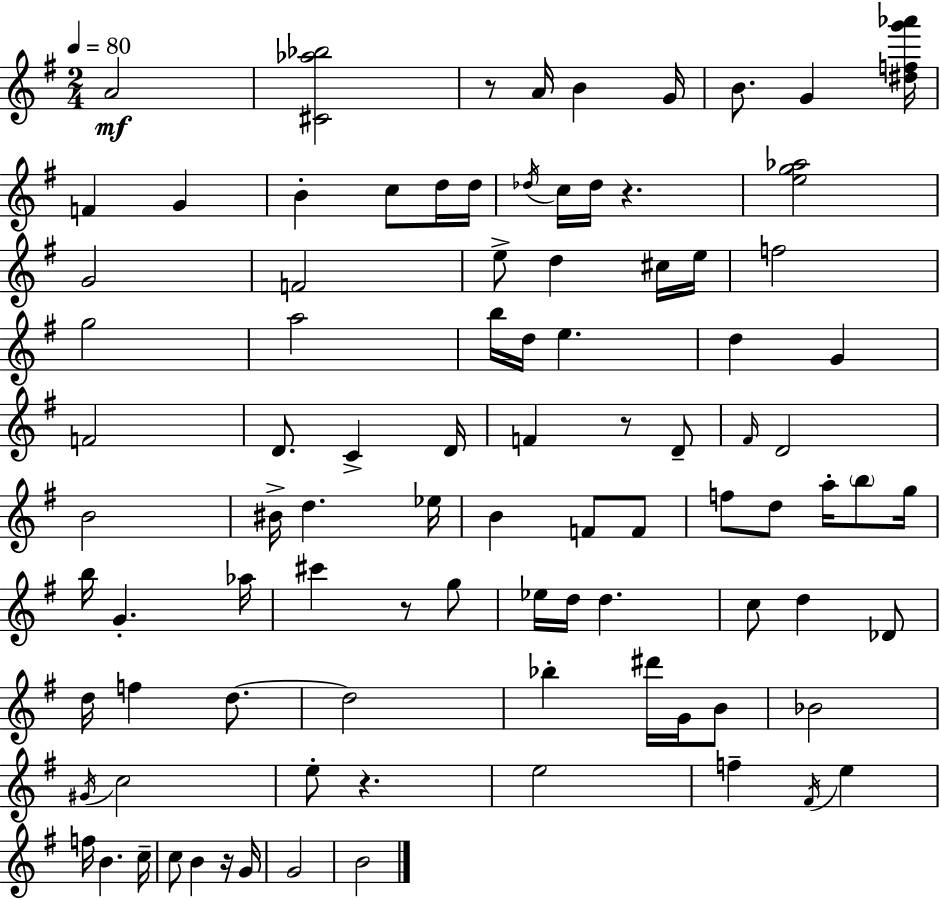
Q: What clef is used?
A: treble